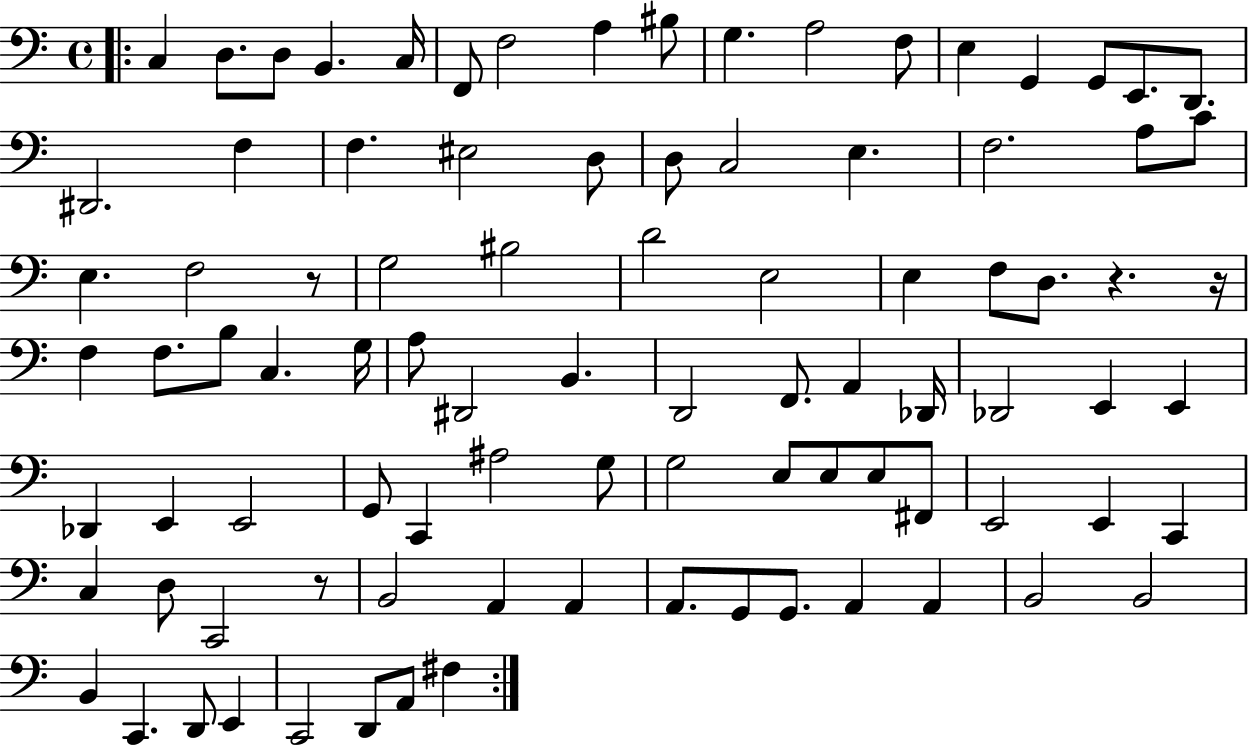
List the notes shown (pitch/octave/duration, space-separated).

C3/q D3/e. D3/e B2/q. C3/s F2/e F3/h A3/q B#3/e G3/q. A3/h F3/e E3/q G2/q G2/e E2/e. D2/e. D#2/h. F3/q F3/q. E#3/h D3/e D3/e C3/h E3/q. F3/h. A3/e C4/e E3/q. F3/h R/e G3/h B#3/h D4/h E3/h E3/q F3/e D3/e. R/q. R/s F3/q F3/e. B3/e C3/q. G3/s A3/e D#2/h B2/q. D2/h F2/e. A2/q Db2/s Db2/h E2/q E2/q Db2/q E2/q E2/h G2/e C2/q A#3/h G3/e G3/h E3/e E3/e E3/e F#2/e E2/h E2/q C2/q C3/q D3/e C2/h R/e B2/h A2/q A2/q A2/e. G2/e G2/e. A2/q A2/q B2/h B2/h B2/q C2/q. D2/e E2/q C2/h D2/e A2/e F#3/q